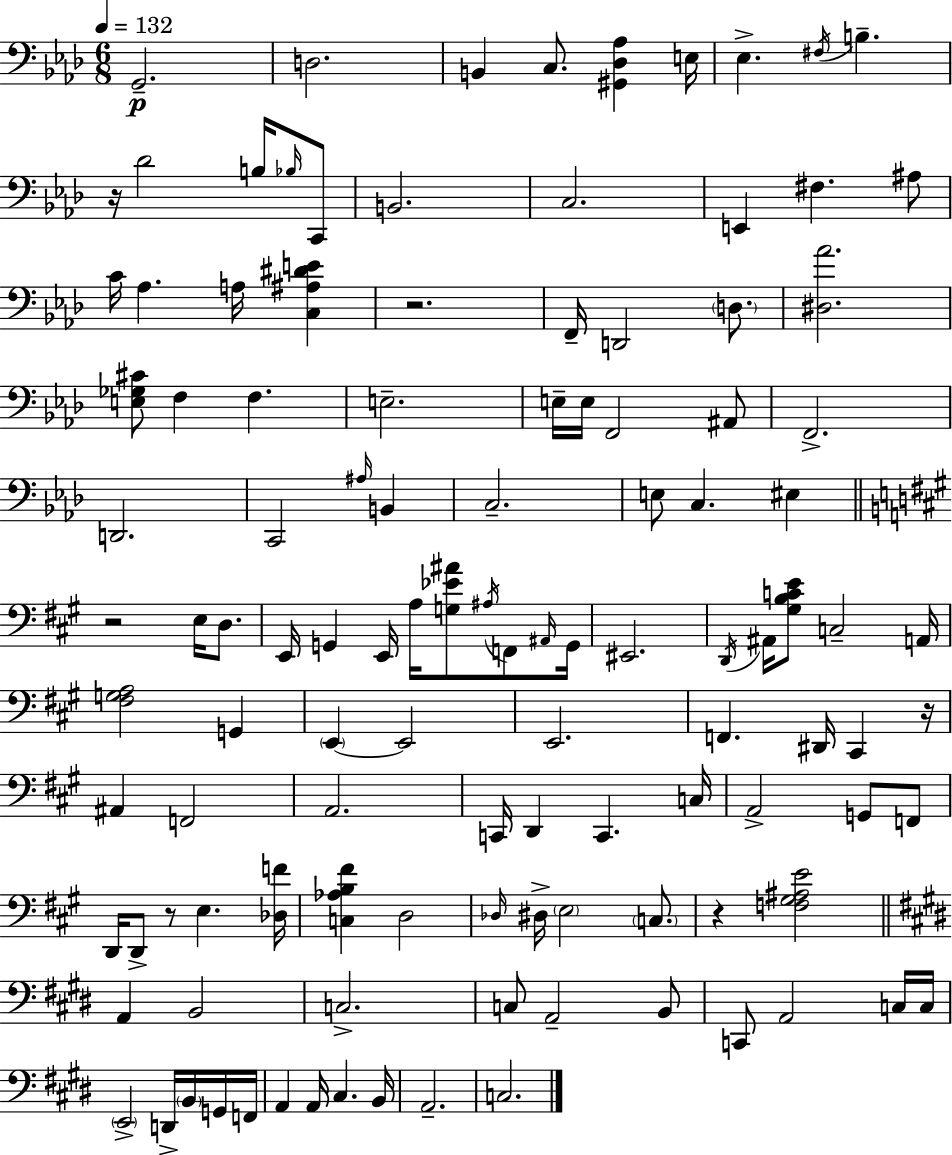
{
  \clef bass
  \numericTimeSignature
  \time 6/8
  \key f \minor
  \tempo 4 = 132
  g,2.--\p | d2. | b,4 c8. <gis, des aes>4 e16 | ees4.-> \acciaccatura { fis16 } b4.-- | \break r16 des'2 b16 \grace { bes16 } c,8 | b,2. | c2. | e,4 fis4. ais8 | \break c'16 aes4. a16 <c ais dis' e'>4 | r2. | f,16-- d,2 \parenthesize d8. | <dis aes'>2. | \break <e ges cis'>8 f4 f4. | e2.-- | e16-- e16 f,2 ais,8 | f,2.-> | \break d,2. | c,2 \grace { ais16 } b,4 | c2.-- | e8 c4. eis4 | \break \bar "||" \break \key a \major r2 e16 d8. | e,16 g,4 e,16 a16 <g ees' ais'>8 \acciaccatura { ais16 } f,8 \grace { ais,16 } g,16 | eis,2. | \acciaccatura { d,16 } ais,16 <gis b c' e'>8 c2-- a,16 | \break <fis g a>2 g,4 | \parenthesize e,4~ e,2 | e,2. | f,4. dis,16 cis,4 r16 | \break ais,4 f,2 | a,2. | c,16 d,4 c,4. c16 | a,2-> g,8 f,8 | \break d,16 d,8-> r8 e4. <des f'>16 | <c aes b fis'>4 d2 | \grace { des16 } dis16-> \parenthesize e2 \parenthesize c8. | r4 <f gis ais e'>2 | \break \bar "||" \break \key e \major a,4 b,2 | c2.-> | c8 a,2-- b,8 | c,8 a,2 c16 c16 | \break \parenthesize e,2-> d,16-> \parenthesize b,16 g,16 f,16 | a,4 a,16 cis4. b,16 | a,2.-- | c2. | \break \bar "|."
}